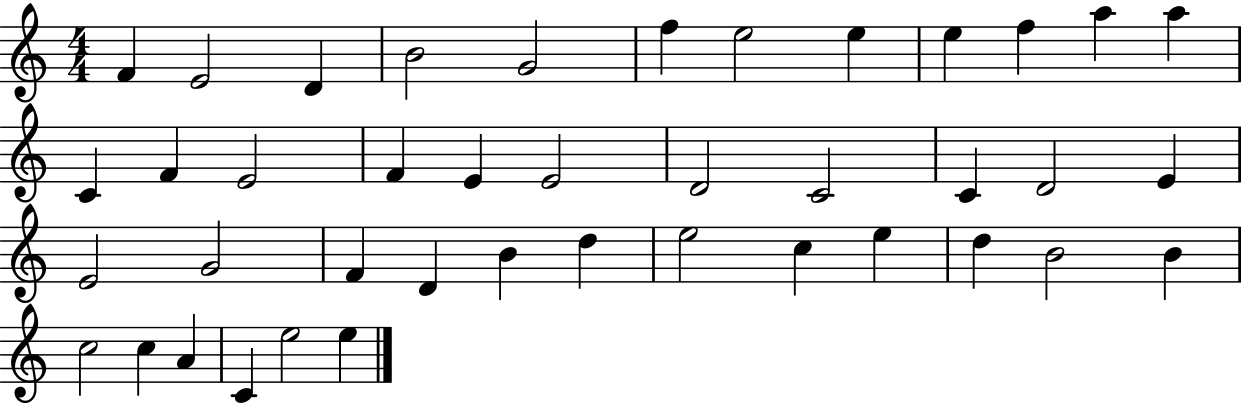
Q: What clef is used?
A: treble